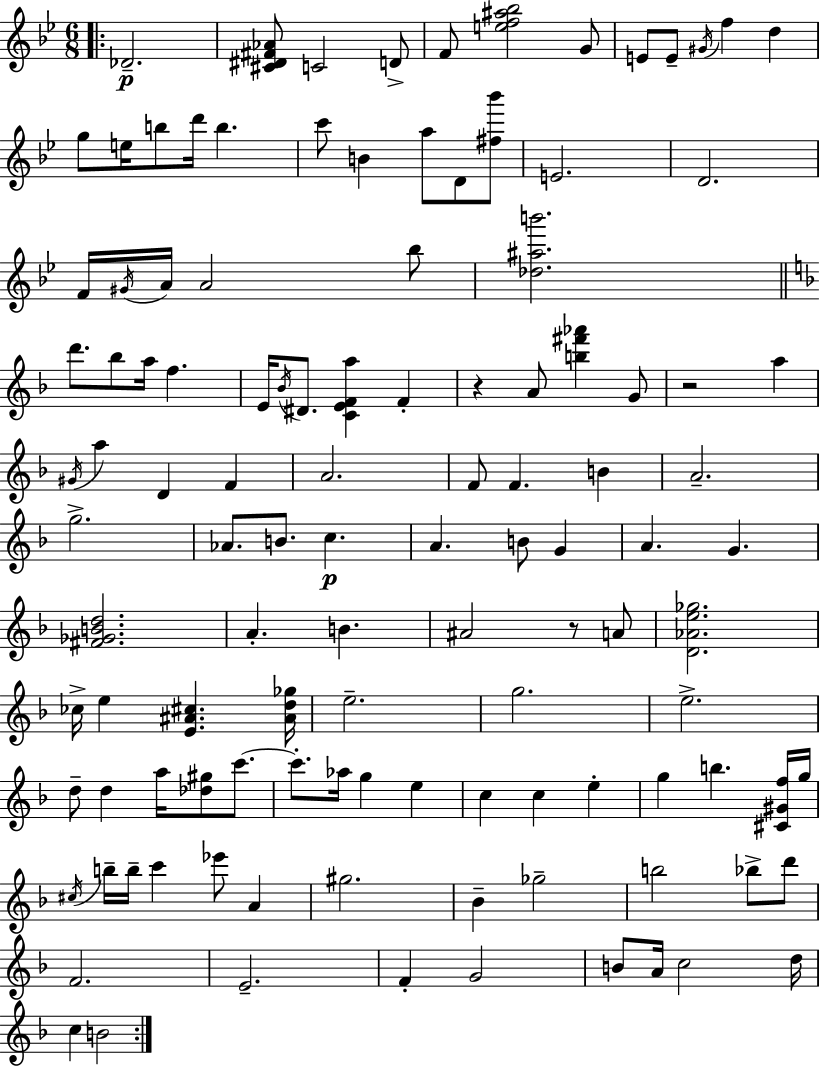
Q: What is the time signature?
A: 6/8